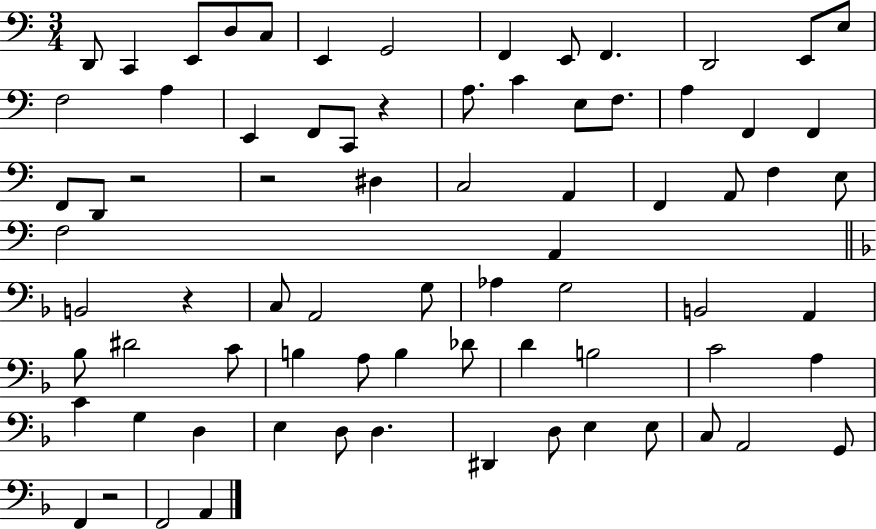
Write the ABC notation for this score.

X:1
T:
M:3/4
L:1/8
K:C clef=bass
D,, C,,2 E,, D, C, | E,,2 G,,4 | F,,2 E,, F,,3 | D,,4 E,, E, |
F,4 A,2 | E,,2 F,, C,, z2 | A,3/2 C2 E, F,3/2 | A,2 F,,2 F,,2 |
F,, D,, z4 | z4 ^D,2 | C,4 A,,2 | F,,2 A,, F,2 E, |
F,4 A,,2 ||
K:F clef=bass
=B,,4 z2 | C, A,,4 G, | _A,2 G,4 | =B,,4 A,,2 |
B, ^D4 C | =B,2 A, =B,2 _D | D2 =B,4 | C4 A,2 |
C2 G,2 D,2 | E,2 D, D,3 | ^D,,2 =D, E,2 E, | C, A,,4 G,, |
F,,2 z4 | F,,4 A,,2 |]